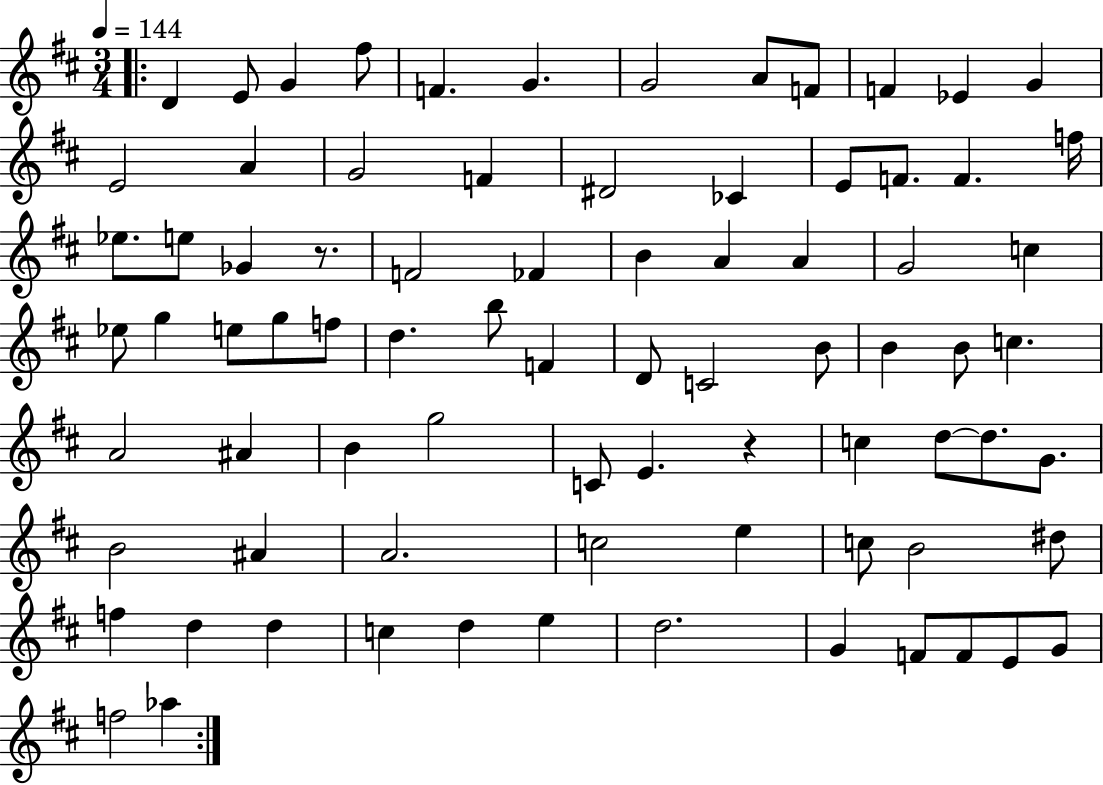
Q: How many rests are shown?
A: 2